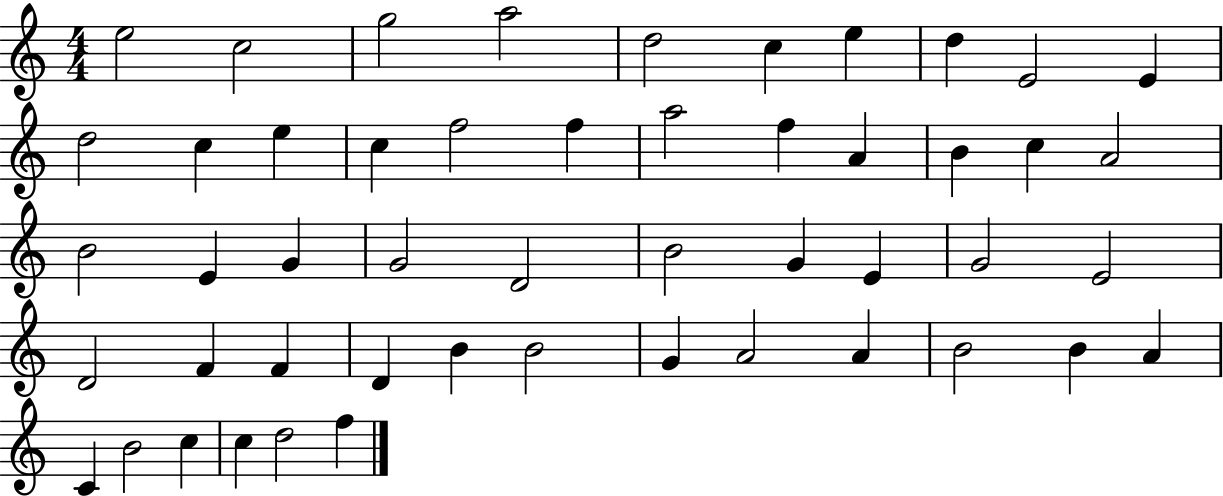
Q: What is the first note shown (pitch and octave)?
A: E5